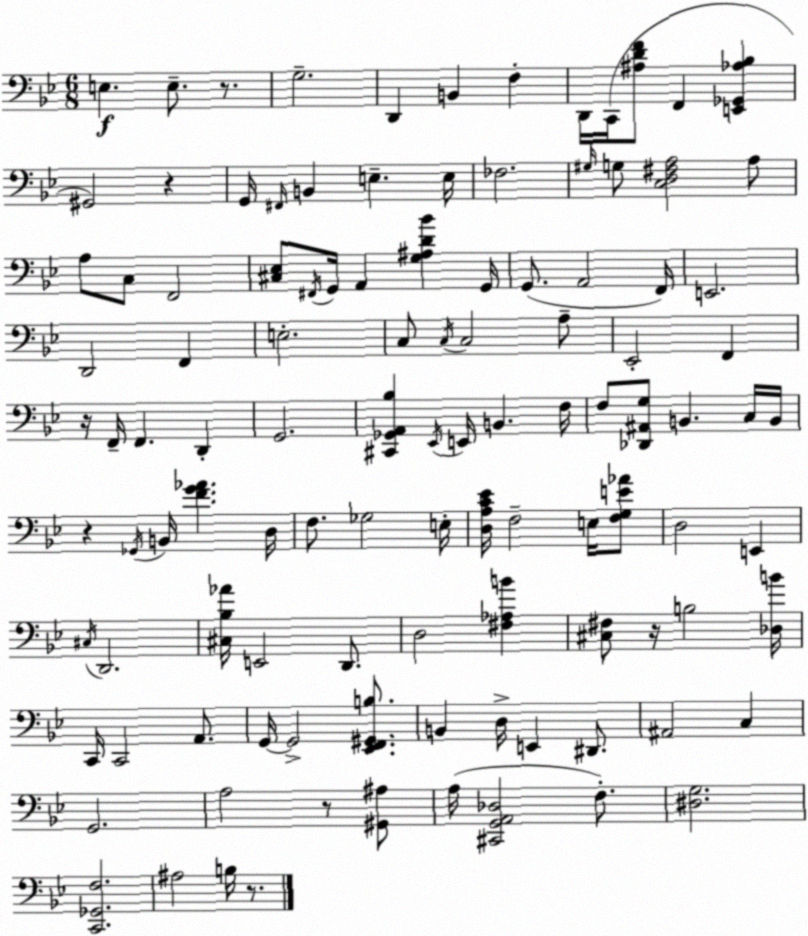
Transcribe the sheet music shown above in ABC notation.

X:1
T:
M:6/8
L:1/8
K:Gm clef=bass
!f!=E,3 !tenuto!=E,3/2 z3/2 | !tenuto!G,6 | D,,2 =B,,2 .F,2 | D,,/2 (C,,/2 [^A,DF] F,,2 [=E,,_G,,_A,B,]2 |
^G,,4) z2 | G,,/2 {^F,,/2} =B,,2 !tenuto!=E,3 =E,/2 | _F,6 | {^G,/2} =G, [C,D,^F,A,]4 A, |
A, C, F,,4 | [^C,E,] {/^F,,/2} G,,/2 A,,2 [G,^A,DB]2 G,,/2 | (G,,3/2 A,,4 F,,/2) | =E,,6 |
D,,4 F,,2 | .=E,6 | C, {/C,/2} C,4 !tenuto!A, | .E,,4 F,,2 |
z/2 !tenuto!F,,/2 F,,3 .D,,2 | G,,6 | [^C,,_G,,A,,B,]2 {/E,,/2} =E,,/2 =B,,3 F,/2 | F, [_D,,^A,,G,] =B,,3 C,/2 =B,,/2 |
z2 {/_G,,/2} =B,,/2 [F=G_A]3 D,/2 | F,3/2 _G,4 .=E,/2 | [D,A,CE]/2 !tenuto!F,4 =E,/2 [F,G,=E_A] | D,4 =E,,2 |
{/^C,/2} D,,6 | [^C,B,_A]/2 =E,,4 D,,3/2 | D,4 [^F,_A,=B]2 | [^C,^F,] z/2 =B,4 [_D,=B]/2 |
C,,/2 C,,4 A,,3/2 | G,,/2- !accent!G,,4 [E,,F,,^G,,=B,]3/2 | =B,,2 !accent!D,/2 =E,,2 ^D,,3/2 | ^A,,4 C,2 |
G,,6 | A,4 z [^G,,^A,] | (A,/2 [^C,,G,,A,,_D,]4 .F,3/2) | [^D,G,]6 |
[C,,_G,,F,]6 | ^A,4 =B,/2 z3/2 |]